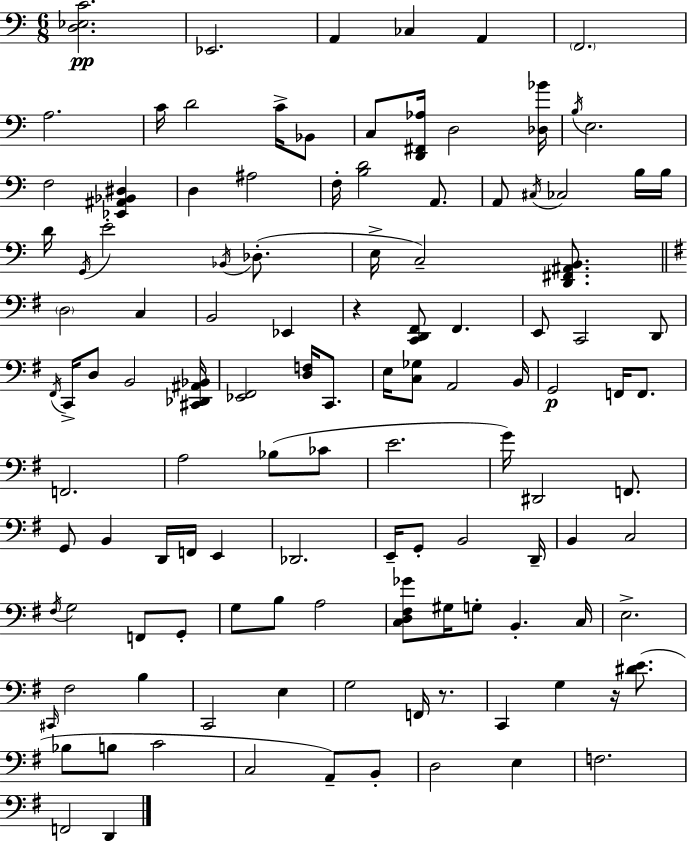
{
  \clef bass
  \numericTimeSignature
  \time 6/8
  \key a \minor
  <d ees c'>2.\pp | ees,2. | a,4 ces4 a,4 | \parenthesize f,2. | \break a2. | c'16 d'2 c'16-> bes,8 | c8 <d, fis, aes>16 d2 <des bes'>16 | \acciaccatura { b16 } e2. | \break f2 <ees, ais, bes, dis>4 | d4 ais2 | f16-. <b d'>2 a,8. | a,8 \acciaccatura { cis16 } ces2 b16 b16 | \break d'16 \acciaccatura { g,16 } e'2-. \acciaccatura { bes,16 }( des8.-. | e16-> c2--) <d, fis, ais, b,>8. | \bar "||" \break \key g \major \parenthesize d2 c4 | b,2 ees,4 | r4 <c, d, fis,>8 fis,4. | e,8 c,2 d,8 | \break \acciaccatura { fis,16 } c,16-> d8 b,2 <cis, des, ais, bes,>16 | <ees, fis,>2 <d f>16 c,8. | e16 <c ges>8 a,2 b,16 | g,2\p f,16 f,8. | \break f,2. | a2 bes8( ces'8 | e'2. | g'16) dis,2 f,8. | \break g,8 b,4 d,16 f,16 e,4 | des,2. | e,16-- g,8-. b,2 d,16-- | b,4 c2 | \break \acciaccatura { fis16 } g2 f,8 g,8-. | g8 b8 a2 | <c d fis ges'>8 gis16 g8-. b,4.-. c16 | e2.-> | \break \grace { cis,16 } fis2 b4 | c,2 e4 | g2 f,16 r8. | c,4 g4 r16 <dis' e'>8.( | \break bes8 b8 c'2 | c2 a,8--) b,8-. | d2 e4 | f2. | \break f,2 d,4 | \bar "|."
}